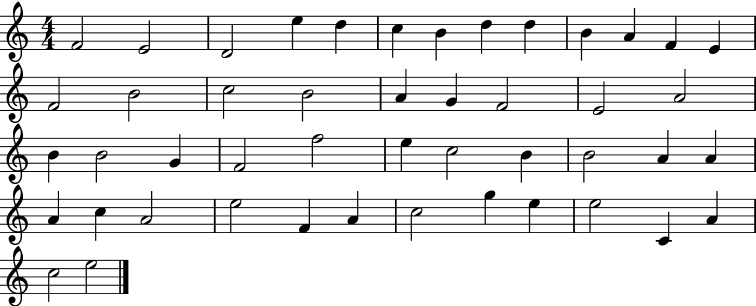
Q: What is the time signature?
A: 4/4